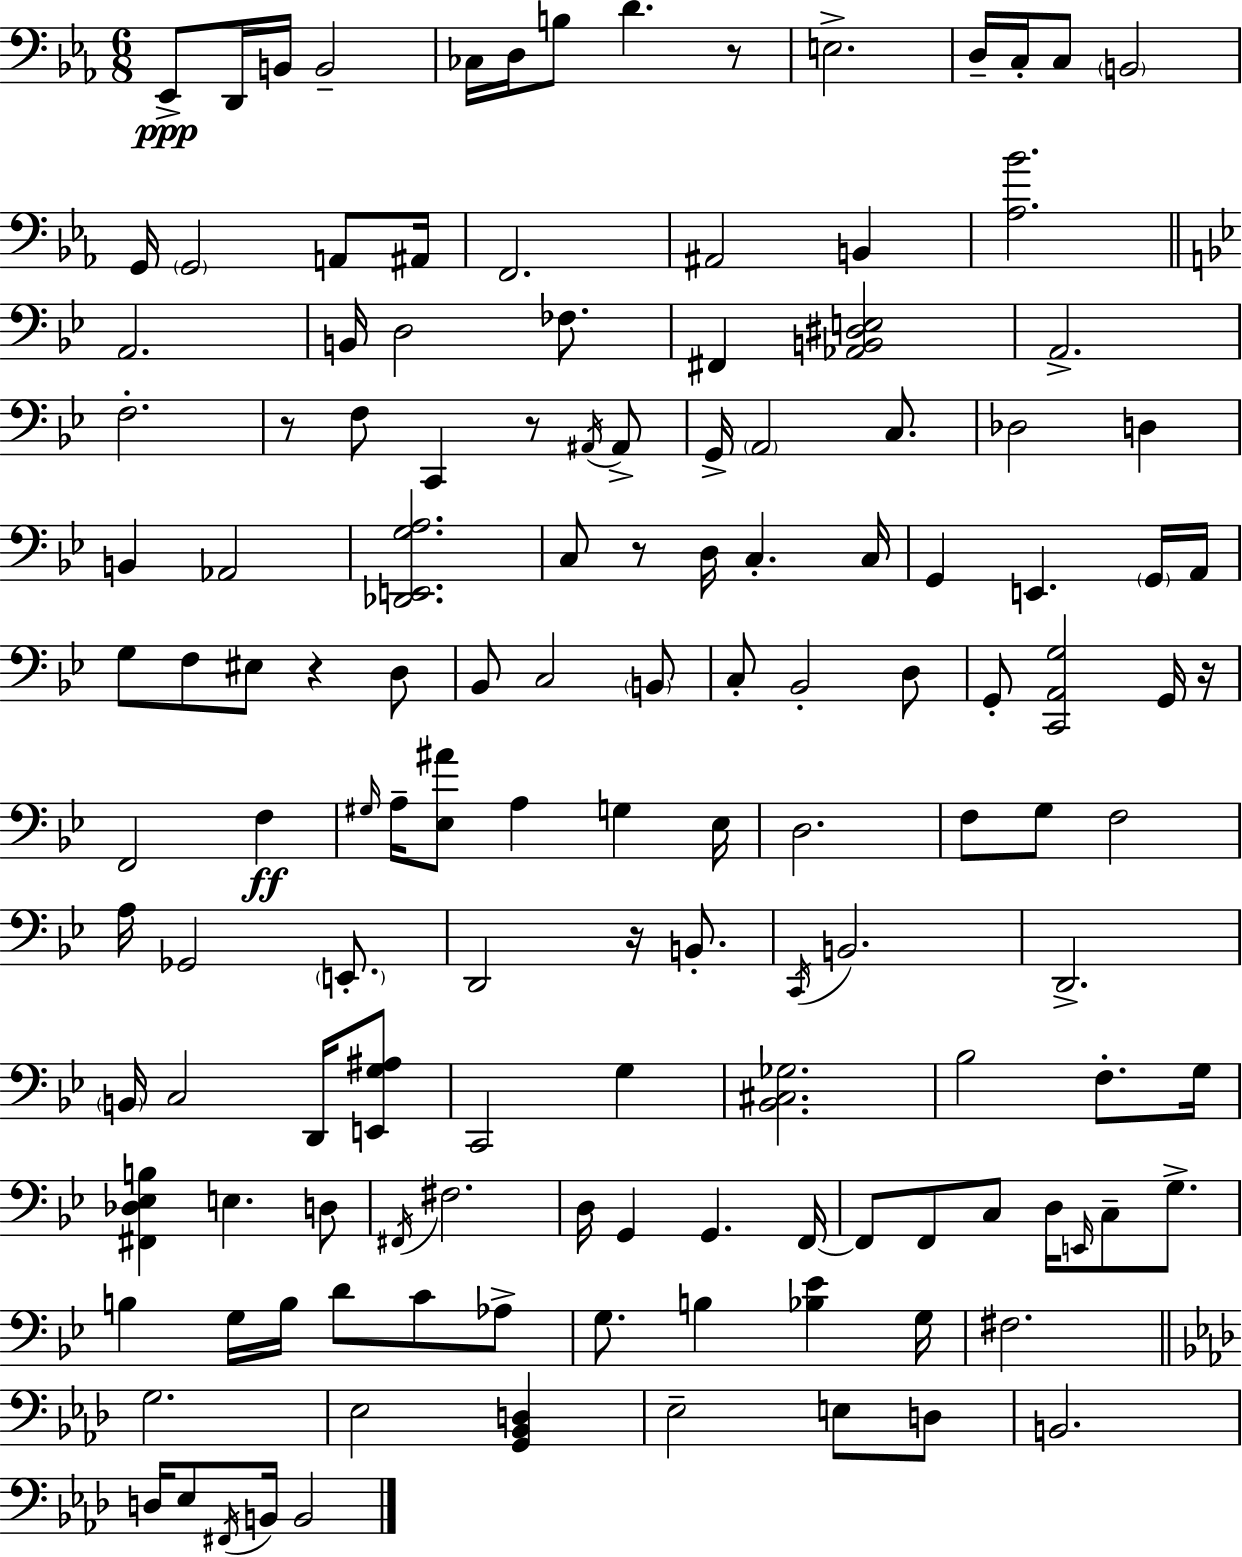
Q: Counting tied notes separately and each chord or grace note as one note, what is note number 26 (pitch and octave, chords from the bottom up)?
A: F#2